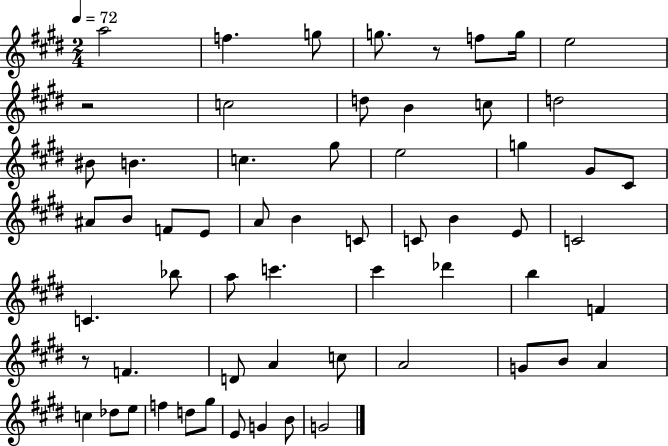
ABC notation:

X:1
T:
M:2/4
L:1/8
Q:1/4=72
K:E
a4 | =f3 =g | =g3/2 z =f =g/2 | e4 |
z4 | =c4 | =d B2 =c | =d4 |
^B =B3 | =c3 g | e4 | =g2 ^G C |
^A B =F E | A B2 =C | =C B2 E | =C4 |
=C3 _b | a =c'3 | c'2 _d'2 | b2 =F2 |
z =F3 | =D A2 =c | A4 | =G B A2 |
=c2 _d e | =f2 =d g | E =G2 B | =G4 |]